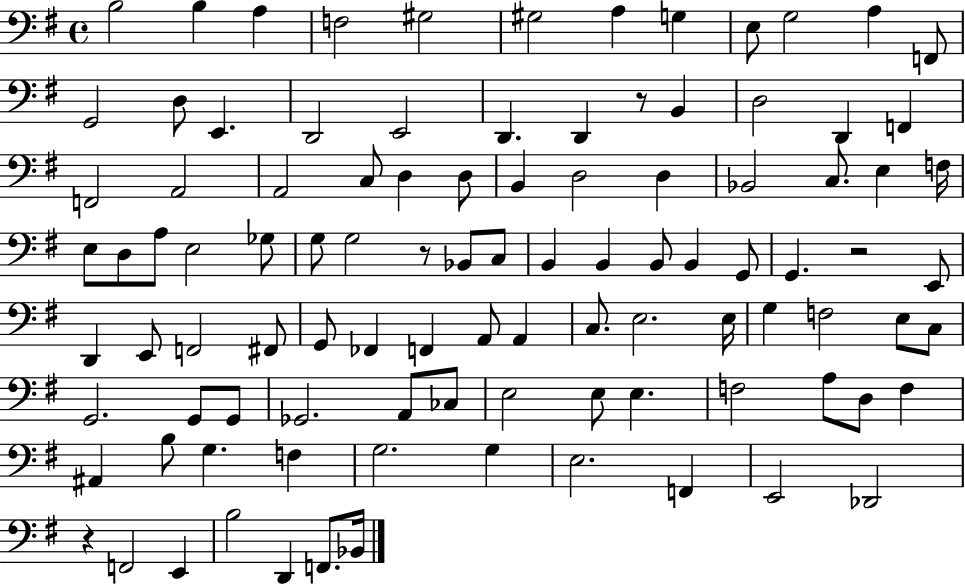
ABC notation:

X:1
T:
M:C
L:1/8
K:G clef=bass
B,4 B,2 A,2 | =F,4 ^G,4 | ^G,4 A,2 =G,2 | E, G,4 A,2 =F,, |
G,,4 D, E,,3 | D,,4 E,,4 | D,,3 D,,2 z B,,2 | D,4 D,,2 =F,,2 |
=F,,4 A,,4 | A,,4 C, D,2 D, | B,,2 D,4 D,2 | _B,,4 C,3/2 E,2 =F,/2 |
E, D, A, E,4 _G, | G, G,4 z _B,, C, | B,,2 B,,2 B,, B,,2 G,, | G,,3 z4 E,, |
D,,2 E,, =F,,4 ^F,, | G,, _F,,2 =F,,2 A,, A,,2 | C,3/2 E,6 E,/2 | G,2 =F,4 E, C, |
G,,6 G,, G,, | _G,,6 A,, _C, | E,4 E, E,3 | =F,4 A, D, =F,2 |
^A,,2 B, G,3 =F,2 | G,6 G,2 | E,6 =F,,2 | E,,4 _D,,4 |
z2 =F,,4 E,,2 | B,4 D,,2 =F,,3/2 _B,,/2 |]